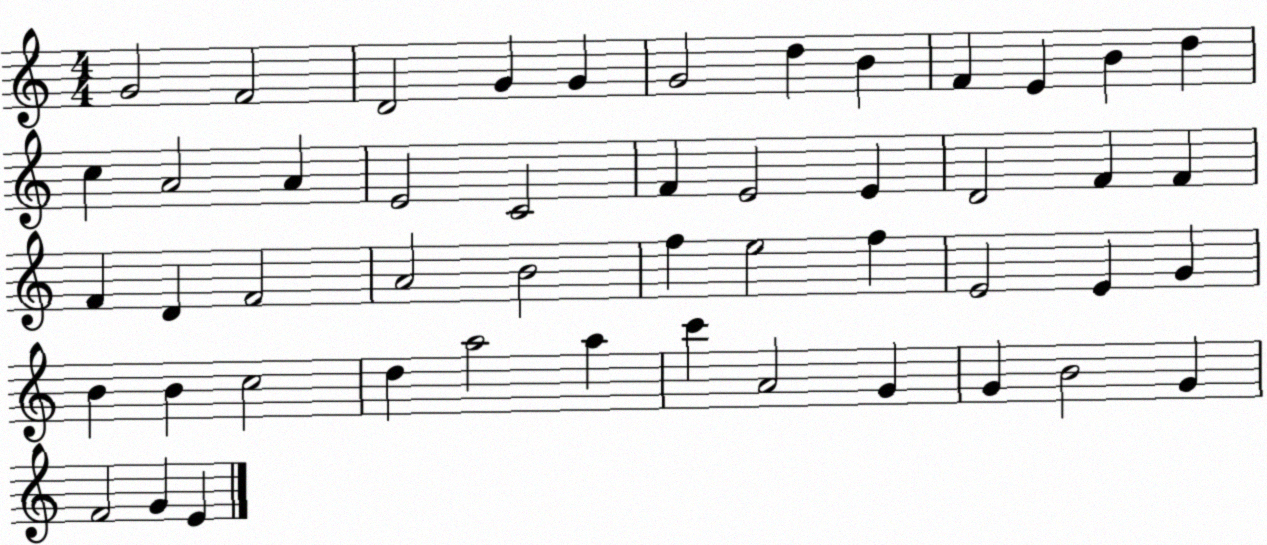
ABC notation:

X:1
T:
M:4/4
L:1/8
K:C
G4 F4 | D4 G2 G2 | G4 d2 B2 | F2 E2 B2 d2 |
c2 A4 A2 | E4 C4 | F2 E4 E2 | D4 F2 F2 |
F2 D2 F4 | A4 B4 | f2 e4 f2 | E4 E2 G2 |
B2 B2 c4 | d2 a4 a2 | c'2 A4 G2 | G2 B4 G2 |
F4 G2 E2 |]